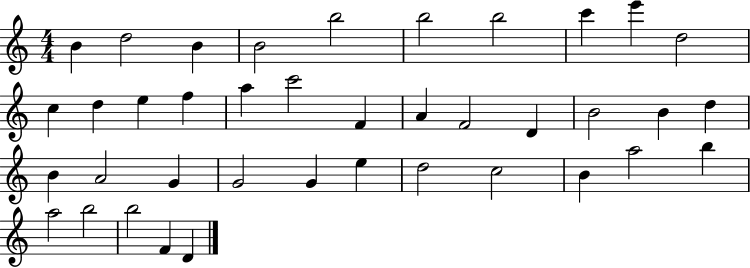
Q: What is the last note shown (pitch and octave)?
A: D4